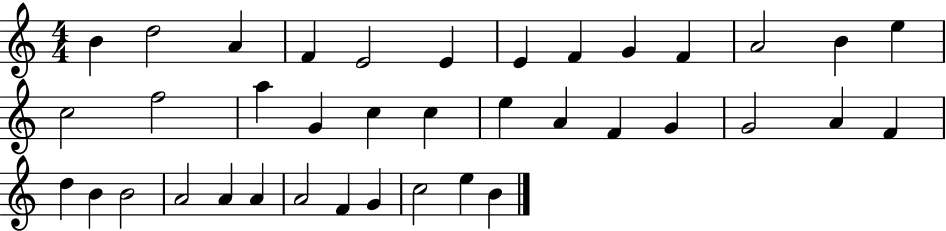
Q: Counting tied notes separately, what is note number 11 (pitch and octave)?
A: A4